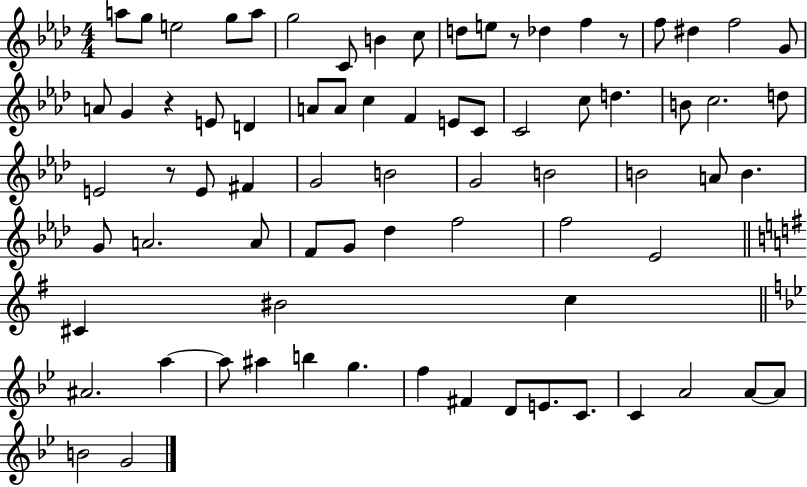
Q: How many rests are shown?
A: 4